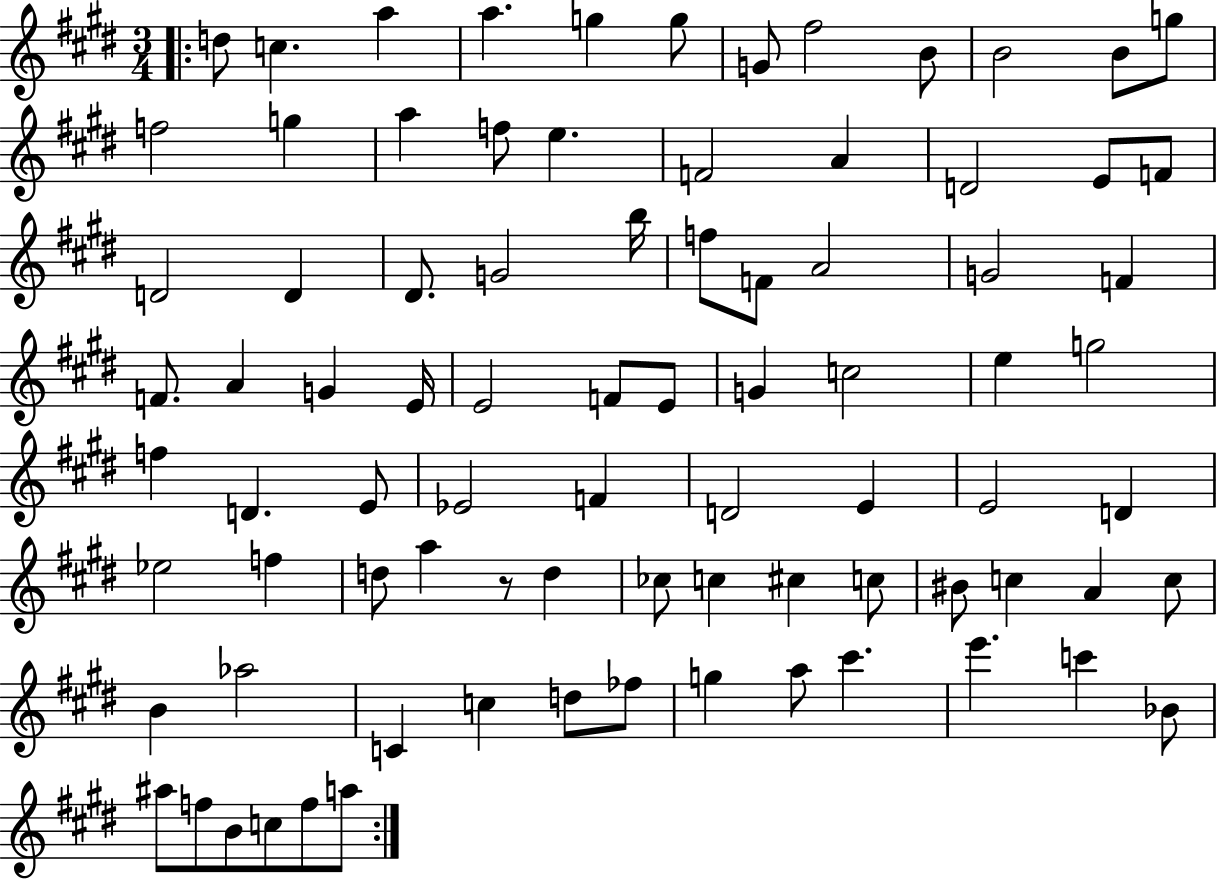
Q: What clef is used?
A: treble